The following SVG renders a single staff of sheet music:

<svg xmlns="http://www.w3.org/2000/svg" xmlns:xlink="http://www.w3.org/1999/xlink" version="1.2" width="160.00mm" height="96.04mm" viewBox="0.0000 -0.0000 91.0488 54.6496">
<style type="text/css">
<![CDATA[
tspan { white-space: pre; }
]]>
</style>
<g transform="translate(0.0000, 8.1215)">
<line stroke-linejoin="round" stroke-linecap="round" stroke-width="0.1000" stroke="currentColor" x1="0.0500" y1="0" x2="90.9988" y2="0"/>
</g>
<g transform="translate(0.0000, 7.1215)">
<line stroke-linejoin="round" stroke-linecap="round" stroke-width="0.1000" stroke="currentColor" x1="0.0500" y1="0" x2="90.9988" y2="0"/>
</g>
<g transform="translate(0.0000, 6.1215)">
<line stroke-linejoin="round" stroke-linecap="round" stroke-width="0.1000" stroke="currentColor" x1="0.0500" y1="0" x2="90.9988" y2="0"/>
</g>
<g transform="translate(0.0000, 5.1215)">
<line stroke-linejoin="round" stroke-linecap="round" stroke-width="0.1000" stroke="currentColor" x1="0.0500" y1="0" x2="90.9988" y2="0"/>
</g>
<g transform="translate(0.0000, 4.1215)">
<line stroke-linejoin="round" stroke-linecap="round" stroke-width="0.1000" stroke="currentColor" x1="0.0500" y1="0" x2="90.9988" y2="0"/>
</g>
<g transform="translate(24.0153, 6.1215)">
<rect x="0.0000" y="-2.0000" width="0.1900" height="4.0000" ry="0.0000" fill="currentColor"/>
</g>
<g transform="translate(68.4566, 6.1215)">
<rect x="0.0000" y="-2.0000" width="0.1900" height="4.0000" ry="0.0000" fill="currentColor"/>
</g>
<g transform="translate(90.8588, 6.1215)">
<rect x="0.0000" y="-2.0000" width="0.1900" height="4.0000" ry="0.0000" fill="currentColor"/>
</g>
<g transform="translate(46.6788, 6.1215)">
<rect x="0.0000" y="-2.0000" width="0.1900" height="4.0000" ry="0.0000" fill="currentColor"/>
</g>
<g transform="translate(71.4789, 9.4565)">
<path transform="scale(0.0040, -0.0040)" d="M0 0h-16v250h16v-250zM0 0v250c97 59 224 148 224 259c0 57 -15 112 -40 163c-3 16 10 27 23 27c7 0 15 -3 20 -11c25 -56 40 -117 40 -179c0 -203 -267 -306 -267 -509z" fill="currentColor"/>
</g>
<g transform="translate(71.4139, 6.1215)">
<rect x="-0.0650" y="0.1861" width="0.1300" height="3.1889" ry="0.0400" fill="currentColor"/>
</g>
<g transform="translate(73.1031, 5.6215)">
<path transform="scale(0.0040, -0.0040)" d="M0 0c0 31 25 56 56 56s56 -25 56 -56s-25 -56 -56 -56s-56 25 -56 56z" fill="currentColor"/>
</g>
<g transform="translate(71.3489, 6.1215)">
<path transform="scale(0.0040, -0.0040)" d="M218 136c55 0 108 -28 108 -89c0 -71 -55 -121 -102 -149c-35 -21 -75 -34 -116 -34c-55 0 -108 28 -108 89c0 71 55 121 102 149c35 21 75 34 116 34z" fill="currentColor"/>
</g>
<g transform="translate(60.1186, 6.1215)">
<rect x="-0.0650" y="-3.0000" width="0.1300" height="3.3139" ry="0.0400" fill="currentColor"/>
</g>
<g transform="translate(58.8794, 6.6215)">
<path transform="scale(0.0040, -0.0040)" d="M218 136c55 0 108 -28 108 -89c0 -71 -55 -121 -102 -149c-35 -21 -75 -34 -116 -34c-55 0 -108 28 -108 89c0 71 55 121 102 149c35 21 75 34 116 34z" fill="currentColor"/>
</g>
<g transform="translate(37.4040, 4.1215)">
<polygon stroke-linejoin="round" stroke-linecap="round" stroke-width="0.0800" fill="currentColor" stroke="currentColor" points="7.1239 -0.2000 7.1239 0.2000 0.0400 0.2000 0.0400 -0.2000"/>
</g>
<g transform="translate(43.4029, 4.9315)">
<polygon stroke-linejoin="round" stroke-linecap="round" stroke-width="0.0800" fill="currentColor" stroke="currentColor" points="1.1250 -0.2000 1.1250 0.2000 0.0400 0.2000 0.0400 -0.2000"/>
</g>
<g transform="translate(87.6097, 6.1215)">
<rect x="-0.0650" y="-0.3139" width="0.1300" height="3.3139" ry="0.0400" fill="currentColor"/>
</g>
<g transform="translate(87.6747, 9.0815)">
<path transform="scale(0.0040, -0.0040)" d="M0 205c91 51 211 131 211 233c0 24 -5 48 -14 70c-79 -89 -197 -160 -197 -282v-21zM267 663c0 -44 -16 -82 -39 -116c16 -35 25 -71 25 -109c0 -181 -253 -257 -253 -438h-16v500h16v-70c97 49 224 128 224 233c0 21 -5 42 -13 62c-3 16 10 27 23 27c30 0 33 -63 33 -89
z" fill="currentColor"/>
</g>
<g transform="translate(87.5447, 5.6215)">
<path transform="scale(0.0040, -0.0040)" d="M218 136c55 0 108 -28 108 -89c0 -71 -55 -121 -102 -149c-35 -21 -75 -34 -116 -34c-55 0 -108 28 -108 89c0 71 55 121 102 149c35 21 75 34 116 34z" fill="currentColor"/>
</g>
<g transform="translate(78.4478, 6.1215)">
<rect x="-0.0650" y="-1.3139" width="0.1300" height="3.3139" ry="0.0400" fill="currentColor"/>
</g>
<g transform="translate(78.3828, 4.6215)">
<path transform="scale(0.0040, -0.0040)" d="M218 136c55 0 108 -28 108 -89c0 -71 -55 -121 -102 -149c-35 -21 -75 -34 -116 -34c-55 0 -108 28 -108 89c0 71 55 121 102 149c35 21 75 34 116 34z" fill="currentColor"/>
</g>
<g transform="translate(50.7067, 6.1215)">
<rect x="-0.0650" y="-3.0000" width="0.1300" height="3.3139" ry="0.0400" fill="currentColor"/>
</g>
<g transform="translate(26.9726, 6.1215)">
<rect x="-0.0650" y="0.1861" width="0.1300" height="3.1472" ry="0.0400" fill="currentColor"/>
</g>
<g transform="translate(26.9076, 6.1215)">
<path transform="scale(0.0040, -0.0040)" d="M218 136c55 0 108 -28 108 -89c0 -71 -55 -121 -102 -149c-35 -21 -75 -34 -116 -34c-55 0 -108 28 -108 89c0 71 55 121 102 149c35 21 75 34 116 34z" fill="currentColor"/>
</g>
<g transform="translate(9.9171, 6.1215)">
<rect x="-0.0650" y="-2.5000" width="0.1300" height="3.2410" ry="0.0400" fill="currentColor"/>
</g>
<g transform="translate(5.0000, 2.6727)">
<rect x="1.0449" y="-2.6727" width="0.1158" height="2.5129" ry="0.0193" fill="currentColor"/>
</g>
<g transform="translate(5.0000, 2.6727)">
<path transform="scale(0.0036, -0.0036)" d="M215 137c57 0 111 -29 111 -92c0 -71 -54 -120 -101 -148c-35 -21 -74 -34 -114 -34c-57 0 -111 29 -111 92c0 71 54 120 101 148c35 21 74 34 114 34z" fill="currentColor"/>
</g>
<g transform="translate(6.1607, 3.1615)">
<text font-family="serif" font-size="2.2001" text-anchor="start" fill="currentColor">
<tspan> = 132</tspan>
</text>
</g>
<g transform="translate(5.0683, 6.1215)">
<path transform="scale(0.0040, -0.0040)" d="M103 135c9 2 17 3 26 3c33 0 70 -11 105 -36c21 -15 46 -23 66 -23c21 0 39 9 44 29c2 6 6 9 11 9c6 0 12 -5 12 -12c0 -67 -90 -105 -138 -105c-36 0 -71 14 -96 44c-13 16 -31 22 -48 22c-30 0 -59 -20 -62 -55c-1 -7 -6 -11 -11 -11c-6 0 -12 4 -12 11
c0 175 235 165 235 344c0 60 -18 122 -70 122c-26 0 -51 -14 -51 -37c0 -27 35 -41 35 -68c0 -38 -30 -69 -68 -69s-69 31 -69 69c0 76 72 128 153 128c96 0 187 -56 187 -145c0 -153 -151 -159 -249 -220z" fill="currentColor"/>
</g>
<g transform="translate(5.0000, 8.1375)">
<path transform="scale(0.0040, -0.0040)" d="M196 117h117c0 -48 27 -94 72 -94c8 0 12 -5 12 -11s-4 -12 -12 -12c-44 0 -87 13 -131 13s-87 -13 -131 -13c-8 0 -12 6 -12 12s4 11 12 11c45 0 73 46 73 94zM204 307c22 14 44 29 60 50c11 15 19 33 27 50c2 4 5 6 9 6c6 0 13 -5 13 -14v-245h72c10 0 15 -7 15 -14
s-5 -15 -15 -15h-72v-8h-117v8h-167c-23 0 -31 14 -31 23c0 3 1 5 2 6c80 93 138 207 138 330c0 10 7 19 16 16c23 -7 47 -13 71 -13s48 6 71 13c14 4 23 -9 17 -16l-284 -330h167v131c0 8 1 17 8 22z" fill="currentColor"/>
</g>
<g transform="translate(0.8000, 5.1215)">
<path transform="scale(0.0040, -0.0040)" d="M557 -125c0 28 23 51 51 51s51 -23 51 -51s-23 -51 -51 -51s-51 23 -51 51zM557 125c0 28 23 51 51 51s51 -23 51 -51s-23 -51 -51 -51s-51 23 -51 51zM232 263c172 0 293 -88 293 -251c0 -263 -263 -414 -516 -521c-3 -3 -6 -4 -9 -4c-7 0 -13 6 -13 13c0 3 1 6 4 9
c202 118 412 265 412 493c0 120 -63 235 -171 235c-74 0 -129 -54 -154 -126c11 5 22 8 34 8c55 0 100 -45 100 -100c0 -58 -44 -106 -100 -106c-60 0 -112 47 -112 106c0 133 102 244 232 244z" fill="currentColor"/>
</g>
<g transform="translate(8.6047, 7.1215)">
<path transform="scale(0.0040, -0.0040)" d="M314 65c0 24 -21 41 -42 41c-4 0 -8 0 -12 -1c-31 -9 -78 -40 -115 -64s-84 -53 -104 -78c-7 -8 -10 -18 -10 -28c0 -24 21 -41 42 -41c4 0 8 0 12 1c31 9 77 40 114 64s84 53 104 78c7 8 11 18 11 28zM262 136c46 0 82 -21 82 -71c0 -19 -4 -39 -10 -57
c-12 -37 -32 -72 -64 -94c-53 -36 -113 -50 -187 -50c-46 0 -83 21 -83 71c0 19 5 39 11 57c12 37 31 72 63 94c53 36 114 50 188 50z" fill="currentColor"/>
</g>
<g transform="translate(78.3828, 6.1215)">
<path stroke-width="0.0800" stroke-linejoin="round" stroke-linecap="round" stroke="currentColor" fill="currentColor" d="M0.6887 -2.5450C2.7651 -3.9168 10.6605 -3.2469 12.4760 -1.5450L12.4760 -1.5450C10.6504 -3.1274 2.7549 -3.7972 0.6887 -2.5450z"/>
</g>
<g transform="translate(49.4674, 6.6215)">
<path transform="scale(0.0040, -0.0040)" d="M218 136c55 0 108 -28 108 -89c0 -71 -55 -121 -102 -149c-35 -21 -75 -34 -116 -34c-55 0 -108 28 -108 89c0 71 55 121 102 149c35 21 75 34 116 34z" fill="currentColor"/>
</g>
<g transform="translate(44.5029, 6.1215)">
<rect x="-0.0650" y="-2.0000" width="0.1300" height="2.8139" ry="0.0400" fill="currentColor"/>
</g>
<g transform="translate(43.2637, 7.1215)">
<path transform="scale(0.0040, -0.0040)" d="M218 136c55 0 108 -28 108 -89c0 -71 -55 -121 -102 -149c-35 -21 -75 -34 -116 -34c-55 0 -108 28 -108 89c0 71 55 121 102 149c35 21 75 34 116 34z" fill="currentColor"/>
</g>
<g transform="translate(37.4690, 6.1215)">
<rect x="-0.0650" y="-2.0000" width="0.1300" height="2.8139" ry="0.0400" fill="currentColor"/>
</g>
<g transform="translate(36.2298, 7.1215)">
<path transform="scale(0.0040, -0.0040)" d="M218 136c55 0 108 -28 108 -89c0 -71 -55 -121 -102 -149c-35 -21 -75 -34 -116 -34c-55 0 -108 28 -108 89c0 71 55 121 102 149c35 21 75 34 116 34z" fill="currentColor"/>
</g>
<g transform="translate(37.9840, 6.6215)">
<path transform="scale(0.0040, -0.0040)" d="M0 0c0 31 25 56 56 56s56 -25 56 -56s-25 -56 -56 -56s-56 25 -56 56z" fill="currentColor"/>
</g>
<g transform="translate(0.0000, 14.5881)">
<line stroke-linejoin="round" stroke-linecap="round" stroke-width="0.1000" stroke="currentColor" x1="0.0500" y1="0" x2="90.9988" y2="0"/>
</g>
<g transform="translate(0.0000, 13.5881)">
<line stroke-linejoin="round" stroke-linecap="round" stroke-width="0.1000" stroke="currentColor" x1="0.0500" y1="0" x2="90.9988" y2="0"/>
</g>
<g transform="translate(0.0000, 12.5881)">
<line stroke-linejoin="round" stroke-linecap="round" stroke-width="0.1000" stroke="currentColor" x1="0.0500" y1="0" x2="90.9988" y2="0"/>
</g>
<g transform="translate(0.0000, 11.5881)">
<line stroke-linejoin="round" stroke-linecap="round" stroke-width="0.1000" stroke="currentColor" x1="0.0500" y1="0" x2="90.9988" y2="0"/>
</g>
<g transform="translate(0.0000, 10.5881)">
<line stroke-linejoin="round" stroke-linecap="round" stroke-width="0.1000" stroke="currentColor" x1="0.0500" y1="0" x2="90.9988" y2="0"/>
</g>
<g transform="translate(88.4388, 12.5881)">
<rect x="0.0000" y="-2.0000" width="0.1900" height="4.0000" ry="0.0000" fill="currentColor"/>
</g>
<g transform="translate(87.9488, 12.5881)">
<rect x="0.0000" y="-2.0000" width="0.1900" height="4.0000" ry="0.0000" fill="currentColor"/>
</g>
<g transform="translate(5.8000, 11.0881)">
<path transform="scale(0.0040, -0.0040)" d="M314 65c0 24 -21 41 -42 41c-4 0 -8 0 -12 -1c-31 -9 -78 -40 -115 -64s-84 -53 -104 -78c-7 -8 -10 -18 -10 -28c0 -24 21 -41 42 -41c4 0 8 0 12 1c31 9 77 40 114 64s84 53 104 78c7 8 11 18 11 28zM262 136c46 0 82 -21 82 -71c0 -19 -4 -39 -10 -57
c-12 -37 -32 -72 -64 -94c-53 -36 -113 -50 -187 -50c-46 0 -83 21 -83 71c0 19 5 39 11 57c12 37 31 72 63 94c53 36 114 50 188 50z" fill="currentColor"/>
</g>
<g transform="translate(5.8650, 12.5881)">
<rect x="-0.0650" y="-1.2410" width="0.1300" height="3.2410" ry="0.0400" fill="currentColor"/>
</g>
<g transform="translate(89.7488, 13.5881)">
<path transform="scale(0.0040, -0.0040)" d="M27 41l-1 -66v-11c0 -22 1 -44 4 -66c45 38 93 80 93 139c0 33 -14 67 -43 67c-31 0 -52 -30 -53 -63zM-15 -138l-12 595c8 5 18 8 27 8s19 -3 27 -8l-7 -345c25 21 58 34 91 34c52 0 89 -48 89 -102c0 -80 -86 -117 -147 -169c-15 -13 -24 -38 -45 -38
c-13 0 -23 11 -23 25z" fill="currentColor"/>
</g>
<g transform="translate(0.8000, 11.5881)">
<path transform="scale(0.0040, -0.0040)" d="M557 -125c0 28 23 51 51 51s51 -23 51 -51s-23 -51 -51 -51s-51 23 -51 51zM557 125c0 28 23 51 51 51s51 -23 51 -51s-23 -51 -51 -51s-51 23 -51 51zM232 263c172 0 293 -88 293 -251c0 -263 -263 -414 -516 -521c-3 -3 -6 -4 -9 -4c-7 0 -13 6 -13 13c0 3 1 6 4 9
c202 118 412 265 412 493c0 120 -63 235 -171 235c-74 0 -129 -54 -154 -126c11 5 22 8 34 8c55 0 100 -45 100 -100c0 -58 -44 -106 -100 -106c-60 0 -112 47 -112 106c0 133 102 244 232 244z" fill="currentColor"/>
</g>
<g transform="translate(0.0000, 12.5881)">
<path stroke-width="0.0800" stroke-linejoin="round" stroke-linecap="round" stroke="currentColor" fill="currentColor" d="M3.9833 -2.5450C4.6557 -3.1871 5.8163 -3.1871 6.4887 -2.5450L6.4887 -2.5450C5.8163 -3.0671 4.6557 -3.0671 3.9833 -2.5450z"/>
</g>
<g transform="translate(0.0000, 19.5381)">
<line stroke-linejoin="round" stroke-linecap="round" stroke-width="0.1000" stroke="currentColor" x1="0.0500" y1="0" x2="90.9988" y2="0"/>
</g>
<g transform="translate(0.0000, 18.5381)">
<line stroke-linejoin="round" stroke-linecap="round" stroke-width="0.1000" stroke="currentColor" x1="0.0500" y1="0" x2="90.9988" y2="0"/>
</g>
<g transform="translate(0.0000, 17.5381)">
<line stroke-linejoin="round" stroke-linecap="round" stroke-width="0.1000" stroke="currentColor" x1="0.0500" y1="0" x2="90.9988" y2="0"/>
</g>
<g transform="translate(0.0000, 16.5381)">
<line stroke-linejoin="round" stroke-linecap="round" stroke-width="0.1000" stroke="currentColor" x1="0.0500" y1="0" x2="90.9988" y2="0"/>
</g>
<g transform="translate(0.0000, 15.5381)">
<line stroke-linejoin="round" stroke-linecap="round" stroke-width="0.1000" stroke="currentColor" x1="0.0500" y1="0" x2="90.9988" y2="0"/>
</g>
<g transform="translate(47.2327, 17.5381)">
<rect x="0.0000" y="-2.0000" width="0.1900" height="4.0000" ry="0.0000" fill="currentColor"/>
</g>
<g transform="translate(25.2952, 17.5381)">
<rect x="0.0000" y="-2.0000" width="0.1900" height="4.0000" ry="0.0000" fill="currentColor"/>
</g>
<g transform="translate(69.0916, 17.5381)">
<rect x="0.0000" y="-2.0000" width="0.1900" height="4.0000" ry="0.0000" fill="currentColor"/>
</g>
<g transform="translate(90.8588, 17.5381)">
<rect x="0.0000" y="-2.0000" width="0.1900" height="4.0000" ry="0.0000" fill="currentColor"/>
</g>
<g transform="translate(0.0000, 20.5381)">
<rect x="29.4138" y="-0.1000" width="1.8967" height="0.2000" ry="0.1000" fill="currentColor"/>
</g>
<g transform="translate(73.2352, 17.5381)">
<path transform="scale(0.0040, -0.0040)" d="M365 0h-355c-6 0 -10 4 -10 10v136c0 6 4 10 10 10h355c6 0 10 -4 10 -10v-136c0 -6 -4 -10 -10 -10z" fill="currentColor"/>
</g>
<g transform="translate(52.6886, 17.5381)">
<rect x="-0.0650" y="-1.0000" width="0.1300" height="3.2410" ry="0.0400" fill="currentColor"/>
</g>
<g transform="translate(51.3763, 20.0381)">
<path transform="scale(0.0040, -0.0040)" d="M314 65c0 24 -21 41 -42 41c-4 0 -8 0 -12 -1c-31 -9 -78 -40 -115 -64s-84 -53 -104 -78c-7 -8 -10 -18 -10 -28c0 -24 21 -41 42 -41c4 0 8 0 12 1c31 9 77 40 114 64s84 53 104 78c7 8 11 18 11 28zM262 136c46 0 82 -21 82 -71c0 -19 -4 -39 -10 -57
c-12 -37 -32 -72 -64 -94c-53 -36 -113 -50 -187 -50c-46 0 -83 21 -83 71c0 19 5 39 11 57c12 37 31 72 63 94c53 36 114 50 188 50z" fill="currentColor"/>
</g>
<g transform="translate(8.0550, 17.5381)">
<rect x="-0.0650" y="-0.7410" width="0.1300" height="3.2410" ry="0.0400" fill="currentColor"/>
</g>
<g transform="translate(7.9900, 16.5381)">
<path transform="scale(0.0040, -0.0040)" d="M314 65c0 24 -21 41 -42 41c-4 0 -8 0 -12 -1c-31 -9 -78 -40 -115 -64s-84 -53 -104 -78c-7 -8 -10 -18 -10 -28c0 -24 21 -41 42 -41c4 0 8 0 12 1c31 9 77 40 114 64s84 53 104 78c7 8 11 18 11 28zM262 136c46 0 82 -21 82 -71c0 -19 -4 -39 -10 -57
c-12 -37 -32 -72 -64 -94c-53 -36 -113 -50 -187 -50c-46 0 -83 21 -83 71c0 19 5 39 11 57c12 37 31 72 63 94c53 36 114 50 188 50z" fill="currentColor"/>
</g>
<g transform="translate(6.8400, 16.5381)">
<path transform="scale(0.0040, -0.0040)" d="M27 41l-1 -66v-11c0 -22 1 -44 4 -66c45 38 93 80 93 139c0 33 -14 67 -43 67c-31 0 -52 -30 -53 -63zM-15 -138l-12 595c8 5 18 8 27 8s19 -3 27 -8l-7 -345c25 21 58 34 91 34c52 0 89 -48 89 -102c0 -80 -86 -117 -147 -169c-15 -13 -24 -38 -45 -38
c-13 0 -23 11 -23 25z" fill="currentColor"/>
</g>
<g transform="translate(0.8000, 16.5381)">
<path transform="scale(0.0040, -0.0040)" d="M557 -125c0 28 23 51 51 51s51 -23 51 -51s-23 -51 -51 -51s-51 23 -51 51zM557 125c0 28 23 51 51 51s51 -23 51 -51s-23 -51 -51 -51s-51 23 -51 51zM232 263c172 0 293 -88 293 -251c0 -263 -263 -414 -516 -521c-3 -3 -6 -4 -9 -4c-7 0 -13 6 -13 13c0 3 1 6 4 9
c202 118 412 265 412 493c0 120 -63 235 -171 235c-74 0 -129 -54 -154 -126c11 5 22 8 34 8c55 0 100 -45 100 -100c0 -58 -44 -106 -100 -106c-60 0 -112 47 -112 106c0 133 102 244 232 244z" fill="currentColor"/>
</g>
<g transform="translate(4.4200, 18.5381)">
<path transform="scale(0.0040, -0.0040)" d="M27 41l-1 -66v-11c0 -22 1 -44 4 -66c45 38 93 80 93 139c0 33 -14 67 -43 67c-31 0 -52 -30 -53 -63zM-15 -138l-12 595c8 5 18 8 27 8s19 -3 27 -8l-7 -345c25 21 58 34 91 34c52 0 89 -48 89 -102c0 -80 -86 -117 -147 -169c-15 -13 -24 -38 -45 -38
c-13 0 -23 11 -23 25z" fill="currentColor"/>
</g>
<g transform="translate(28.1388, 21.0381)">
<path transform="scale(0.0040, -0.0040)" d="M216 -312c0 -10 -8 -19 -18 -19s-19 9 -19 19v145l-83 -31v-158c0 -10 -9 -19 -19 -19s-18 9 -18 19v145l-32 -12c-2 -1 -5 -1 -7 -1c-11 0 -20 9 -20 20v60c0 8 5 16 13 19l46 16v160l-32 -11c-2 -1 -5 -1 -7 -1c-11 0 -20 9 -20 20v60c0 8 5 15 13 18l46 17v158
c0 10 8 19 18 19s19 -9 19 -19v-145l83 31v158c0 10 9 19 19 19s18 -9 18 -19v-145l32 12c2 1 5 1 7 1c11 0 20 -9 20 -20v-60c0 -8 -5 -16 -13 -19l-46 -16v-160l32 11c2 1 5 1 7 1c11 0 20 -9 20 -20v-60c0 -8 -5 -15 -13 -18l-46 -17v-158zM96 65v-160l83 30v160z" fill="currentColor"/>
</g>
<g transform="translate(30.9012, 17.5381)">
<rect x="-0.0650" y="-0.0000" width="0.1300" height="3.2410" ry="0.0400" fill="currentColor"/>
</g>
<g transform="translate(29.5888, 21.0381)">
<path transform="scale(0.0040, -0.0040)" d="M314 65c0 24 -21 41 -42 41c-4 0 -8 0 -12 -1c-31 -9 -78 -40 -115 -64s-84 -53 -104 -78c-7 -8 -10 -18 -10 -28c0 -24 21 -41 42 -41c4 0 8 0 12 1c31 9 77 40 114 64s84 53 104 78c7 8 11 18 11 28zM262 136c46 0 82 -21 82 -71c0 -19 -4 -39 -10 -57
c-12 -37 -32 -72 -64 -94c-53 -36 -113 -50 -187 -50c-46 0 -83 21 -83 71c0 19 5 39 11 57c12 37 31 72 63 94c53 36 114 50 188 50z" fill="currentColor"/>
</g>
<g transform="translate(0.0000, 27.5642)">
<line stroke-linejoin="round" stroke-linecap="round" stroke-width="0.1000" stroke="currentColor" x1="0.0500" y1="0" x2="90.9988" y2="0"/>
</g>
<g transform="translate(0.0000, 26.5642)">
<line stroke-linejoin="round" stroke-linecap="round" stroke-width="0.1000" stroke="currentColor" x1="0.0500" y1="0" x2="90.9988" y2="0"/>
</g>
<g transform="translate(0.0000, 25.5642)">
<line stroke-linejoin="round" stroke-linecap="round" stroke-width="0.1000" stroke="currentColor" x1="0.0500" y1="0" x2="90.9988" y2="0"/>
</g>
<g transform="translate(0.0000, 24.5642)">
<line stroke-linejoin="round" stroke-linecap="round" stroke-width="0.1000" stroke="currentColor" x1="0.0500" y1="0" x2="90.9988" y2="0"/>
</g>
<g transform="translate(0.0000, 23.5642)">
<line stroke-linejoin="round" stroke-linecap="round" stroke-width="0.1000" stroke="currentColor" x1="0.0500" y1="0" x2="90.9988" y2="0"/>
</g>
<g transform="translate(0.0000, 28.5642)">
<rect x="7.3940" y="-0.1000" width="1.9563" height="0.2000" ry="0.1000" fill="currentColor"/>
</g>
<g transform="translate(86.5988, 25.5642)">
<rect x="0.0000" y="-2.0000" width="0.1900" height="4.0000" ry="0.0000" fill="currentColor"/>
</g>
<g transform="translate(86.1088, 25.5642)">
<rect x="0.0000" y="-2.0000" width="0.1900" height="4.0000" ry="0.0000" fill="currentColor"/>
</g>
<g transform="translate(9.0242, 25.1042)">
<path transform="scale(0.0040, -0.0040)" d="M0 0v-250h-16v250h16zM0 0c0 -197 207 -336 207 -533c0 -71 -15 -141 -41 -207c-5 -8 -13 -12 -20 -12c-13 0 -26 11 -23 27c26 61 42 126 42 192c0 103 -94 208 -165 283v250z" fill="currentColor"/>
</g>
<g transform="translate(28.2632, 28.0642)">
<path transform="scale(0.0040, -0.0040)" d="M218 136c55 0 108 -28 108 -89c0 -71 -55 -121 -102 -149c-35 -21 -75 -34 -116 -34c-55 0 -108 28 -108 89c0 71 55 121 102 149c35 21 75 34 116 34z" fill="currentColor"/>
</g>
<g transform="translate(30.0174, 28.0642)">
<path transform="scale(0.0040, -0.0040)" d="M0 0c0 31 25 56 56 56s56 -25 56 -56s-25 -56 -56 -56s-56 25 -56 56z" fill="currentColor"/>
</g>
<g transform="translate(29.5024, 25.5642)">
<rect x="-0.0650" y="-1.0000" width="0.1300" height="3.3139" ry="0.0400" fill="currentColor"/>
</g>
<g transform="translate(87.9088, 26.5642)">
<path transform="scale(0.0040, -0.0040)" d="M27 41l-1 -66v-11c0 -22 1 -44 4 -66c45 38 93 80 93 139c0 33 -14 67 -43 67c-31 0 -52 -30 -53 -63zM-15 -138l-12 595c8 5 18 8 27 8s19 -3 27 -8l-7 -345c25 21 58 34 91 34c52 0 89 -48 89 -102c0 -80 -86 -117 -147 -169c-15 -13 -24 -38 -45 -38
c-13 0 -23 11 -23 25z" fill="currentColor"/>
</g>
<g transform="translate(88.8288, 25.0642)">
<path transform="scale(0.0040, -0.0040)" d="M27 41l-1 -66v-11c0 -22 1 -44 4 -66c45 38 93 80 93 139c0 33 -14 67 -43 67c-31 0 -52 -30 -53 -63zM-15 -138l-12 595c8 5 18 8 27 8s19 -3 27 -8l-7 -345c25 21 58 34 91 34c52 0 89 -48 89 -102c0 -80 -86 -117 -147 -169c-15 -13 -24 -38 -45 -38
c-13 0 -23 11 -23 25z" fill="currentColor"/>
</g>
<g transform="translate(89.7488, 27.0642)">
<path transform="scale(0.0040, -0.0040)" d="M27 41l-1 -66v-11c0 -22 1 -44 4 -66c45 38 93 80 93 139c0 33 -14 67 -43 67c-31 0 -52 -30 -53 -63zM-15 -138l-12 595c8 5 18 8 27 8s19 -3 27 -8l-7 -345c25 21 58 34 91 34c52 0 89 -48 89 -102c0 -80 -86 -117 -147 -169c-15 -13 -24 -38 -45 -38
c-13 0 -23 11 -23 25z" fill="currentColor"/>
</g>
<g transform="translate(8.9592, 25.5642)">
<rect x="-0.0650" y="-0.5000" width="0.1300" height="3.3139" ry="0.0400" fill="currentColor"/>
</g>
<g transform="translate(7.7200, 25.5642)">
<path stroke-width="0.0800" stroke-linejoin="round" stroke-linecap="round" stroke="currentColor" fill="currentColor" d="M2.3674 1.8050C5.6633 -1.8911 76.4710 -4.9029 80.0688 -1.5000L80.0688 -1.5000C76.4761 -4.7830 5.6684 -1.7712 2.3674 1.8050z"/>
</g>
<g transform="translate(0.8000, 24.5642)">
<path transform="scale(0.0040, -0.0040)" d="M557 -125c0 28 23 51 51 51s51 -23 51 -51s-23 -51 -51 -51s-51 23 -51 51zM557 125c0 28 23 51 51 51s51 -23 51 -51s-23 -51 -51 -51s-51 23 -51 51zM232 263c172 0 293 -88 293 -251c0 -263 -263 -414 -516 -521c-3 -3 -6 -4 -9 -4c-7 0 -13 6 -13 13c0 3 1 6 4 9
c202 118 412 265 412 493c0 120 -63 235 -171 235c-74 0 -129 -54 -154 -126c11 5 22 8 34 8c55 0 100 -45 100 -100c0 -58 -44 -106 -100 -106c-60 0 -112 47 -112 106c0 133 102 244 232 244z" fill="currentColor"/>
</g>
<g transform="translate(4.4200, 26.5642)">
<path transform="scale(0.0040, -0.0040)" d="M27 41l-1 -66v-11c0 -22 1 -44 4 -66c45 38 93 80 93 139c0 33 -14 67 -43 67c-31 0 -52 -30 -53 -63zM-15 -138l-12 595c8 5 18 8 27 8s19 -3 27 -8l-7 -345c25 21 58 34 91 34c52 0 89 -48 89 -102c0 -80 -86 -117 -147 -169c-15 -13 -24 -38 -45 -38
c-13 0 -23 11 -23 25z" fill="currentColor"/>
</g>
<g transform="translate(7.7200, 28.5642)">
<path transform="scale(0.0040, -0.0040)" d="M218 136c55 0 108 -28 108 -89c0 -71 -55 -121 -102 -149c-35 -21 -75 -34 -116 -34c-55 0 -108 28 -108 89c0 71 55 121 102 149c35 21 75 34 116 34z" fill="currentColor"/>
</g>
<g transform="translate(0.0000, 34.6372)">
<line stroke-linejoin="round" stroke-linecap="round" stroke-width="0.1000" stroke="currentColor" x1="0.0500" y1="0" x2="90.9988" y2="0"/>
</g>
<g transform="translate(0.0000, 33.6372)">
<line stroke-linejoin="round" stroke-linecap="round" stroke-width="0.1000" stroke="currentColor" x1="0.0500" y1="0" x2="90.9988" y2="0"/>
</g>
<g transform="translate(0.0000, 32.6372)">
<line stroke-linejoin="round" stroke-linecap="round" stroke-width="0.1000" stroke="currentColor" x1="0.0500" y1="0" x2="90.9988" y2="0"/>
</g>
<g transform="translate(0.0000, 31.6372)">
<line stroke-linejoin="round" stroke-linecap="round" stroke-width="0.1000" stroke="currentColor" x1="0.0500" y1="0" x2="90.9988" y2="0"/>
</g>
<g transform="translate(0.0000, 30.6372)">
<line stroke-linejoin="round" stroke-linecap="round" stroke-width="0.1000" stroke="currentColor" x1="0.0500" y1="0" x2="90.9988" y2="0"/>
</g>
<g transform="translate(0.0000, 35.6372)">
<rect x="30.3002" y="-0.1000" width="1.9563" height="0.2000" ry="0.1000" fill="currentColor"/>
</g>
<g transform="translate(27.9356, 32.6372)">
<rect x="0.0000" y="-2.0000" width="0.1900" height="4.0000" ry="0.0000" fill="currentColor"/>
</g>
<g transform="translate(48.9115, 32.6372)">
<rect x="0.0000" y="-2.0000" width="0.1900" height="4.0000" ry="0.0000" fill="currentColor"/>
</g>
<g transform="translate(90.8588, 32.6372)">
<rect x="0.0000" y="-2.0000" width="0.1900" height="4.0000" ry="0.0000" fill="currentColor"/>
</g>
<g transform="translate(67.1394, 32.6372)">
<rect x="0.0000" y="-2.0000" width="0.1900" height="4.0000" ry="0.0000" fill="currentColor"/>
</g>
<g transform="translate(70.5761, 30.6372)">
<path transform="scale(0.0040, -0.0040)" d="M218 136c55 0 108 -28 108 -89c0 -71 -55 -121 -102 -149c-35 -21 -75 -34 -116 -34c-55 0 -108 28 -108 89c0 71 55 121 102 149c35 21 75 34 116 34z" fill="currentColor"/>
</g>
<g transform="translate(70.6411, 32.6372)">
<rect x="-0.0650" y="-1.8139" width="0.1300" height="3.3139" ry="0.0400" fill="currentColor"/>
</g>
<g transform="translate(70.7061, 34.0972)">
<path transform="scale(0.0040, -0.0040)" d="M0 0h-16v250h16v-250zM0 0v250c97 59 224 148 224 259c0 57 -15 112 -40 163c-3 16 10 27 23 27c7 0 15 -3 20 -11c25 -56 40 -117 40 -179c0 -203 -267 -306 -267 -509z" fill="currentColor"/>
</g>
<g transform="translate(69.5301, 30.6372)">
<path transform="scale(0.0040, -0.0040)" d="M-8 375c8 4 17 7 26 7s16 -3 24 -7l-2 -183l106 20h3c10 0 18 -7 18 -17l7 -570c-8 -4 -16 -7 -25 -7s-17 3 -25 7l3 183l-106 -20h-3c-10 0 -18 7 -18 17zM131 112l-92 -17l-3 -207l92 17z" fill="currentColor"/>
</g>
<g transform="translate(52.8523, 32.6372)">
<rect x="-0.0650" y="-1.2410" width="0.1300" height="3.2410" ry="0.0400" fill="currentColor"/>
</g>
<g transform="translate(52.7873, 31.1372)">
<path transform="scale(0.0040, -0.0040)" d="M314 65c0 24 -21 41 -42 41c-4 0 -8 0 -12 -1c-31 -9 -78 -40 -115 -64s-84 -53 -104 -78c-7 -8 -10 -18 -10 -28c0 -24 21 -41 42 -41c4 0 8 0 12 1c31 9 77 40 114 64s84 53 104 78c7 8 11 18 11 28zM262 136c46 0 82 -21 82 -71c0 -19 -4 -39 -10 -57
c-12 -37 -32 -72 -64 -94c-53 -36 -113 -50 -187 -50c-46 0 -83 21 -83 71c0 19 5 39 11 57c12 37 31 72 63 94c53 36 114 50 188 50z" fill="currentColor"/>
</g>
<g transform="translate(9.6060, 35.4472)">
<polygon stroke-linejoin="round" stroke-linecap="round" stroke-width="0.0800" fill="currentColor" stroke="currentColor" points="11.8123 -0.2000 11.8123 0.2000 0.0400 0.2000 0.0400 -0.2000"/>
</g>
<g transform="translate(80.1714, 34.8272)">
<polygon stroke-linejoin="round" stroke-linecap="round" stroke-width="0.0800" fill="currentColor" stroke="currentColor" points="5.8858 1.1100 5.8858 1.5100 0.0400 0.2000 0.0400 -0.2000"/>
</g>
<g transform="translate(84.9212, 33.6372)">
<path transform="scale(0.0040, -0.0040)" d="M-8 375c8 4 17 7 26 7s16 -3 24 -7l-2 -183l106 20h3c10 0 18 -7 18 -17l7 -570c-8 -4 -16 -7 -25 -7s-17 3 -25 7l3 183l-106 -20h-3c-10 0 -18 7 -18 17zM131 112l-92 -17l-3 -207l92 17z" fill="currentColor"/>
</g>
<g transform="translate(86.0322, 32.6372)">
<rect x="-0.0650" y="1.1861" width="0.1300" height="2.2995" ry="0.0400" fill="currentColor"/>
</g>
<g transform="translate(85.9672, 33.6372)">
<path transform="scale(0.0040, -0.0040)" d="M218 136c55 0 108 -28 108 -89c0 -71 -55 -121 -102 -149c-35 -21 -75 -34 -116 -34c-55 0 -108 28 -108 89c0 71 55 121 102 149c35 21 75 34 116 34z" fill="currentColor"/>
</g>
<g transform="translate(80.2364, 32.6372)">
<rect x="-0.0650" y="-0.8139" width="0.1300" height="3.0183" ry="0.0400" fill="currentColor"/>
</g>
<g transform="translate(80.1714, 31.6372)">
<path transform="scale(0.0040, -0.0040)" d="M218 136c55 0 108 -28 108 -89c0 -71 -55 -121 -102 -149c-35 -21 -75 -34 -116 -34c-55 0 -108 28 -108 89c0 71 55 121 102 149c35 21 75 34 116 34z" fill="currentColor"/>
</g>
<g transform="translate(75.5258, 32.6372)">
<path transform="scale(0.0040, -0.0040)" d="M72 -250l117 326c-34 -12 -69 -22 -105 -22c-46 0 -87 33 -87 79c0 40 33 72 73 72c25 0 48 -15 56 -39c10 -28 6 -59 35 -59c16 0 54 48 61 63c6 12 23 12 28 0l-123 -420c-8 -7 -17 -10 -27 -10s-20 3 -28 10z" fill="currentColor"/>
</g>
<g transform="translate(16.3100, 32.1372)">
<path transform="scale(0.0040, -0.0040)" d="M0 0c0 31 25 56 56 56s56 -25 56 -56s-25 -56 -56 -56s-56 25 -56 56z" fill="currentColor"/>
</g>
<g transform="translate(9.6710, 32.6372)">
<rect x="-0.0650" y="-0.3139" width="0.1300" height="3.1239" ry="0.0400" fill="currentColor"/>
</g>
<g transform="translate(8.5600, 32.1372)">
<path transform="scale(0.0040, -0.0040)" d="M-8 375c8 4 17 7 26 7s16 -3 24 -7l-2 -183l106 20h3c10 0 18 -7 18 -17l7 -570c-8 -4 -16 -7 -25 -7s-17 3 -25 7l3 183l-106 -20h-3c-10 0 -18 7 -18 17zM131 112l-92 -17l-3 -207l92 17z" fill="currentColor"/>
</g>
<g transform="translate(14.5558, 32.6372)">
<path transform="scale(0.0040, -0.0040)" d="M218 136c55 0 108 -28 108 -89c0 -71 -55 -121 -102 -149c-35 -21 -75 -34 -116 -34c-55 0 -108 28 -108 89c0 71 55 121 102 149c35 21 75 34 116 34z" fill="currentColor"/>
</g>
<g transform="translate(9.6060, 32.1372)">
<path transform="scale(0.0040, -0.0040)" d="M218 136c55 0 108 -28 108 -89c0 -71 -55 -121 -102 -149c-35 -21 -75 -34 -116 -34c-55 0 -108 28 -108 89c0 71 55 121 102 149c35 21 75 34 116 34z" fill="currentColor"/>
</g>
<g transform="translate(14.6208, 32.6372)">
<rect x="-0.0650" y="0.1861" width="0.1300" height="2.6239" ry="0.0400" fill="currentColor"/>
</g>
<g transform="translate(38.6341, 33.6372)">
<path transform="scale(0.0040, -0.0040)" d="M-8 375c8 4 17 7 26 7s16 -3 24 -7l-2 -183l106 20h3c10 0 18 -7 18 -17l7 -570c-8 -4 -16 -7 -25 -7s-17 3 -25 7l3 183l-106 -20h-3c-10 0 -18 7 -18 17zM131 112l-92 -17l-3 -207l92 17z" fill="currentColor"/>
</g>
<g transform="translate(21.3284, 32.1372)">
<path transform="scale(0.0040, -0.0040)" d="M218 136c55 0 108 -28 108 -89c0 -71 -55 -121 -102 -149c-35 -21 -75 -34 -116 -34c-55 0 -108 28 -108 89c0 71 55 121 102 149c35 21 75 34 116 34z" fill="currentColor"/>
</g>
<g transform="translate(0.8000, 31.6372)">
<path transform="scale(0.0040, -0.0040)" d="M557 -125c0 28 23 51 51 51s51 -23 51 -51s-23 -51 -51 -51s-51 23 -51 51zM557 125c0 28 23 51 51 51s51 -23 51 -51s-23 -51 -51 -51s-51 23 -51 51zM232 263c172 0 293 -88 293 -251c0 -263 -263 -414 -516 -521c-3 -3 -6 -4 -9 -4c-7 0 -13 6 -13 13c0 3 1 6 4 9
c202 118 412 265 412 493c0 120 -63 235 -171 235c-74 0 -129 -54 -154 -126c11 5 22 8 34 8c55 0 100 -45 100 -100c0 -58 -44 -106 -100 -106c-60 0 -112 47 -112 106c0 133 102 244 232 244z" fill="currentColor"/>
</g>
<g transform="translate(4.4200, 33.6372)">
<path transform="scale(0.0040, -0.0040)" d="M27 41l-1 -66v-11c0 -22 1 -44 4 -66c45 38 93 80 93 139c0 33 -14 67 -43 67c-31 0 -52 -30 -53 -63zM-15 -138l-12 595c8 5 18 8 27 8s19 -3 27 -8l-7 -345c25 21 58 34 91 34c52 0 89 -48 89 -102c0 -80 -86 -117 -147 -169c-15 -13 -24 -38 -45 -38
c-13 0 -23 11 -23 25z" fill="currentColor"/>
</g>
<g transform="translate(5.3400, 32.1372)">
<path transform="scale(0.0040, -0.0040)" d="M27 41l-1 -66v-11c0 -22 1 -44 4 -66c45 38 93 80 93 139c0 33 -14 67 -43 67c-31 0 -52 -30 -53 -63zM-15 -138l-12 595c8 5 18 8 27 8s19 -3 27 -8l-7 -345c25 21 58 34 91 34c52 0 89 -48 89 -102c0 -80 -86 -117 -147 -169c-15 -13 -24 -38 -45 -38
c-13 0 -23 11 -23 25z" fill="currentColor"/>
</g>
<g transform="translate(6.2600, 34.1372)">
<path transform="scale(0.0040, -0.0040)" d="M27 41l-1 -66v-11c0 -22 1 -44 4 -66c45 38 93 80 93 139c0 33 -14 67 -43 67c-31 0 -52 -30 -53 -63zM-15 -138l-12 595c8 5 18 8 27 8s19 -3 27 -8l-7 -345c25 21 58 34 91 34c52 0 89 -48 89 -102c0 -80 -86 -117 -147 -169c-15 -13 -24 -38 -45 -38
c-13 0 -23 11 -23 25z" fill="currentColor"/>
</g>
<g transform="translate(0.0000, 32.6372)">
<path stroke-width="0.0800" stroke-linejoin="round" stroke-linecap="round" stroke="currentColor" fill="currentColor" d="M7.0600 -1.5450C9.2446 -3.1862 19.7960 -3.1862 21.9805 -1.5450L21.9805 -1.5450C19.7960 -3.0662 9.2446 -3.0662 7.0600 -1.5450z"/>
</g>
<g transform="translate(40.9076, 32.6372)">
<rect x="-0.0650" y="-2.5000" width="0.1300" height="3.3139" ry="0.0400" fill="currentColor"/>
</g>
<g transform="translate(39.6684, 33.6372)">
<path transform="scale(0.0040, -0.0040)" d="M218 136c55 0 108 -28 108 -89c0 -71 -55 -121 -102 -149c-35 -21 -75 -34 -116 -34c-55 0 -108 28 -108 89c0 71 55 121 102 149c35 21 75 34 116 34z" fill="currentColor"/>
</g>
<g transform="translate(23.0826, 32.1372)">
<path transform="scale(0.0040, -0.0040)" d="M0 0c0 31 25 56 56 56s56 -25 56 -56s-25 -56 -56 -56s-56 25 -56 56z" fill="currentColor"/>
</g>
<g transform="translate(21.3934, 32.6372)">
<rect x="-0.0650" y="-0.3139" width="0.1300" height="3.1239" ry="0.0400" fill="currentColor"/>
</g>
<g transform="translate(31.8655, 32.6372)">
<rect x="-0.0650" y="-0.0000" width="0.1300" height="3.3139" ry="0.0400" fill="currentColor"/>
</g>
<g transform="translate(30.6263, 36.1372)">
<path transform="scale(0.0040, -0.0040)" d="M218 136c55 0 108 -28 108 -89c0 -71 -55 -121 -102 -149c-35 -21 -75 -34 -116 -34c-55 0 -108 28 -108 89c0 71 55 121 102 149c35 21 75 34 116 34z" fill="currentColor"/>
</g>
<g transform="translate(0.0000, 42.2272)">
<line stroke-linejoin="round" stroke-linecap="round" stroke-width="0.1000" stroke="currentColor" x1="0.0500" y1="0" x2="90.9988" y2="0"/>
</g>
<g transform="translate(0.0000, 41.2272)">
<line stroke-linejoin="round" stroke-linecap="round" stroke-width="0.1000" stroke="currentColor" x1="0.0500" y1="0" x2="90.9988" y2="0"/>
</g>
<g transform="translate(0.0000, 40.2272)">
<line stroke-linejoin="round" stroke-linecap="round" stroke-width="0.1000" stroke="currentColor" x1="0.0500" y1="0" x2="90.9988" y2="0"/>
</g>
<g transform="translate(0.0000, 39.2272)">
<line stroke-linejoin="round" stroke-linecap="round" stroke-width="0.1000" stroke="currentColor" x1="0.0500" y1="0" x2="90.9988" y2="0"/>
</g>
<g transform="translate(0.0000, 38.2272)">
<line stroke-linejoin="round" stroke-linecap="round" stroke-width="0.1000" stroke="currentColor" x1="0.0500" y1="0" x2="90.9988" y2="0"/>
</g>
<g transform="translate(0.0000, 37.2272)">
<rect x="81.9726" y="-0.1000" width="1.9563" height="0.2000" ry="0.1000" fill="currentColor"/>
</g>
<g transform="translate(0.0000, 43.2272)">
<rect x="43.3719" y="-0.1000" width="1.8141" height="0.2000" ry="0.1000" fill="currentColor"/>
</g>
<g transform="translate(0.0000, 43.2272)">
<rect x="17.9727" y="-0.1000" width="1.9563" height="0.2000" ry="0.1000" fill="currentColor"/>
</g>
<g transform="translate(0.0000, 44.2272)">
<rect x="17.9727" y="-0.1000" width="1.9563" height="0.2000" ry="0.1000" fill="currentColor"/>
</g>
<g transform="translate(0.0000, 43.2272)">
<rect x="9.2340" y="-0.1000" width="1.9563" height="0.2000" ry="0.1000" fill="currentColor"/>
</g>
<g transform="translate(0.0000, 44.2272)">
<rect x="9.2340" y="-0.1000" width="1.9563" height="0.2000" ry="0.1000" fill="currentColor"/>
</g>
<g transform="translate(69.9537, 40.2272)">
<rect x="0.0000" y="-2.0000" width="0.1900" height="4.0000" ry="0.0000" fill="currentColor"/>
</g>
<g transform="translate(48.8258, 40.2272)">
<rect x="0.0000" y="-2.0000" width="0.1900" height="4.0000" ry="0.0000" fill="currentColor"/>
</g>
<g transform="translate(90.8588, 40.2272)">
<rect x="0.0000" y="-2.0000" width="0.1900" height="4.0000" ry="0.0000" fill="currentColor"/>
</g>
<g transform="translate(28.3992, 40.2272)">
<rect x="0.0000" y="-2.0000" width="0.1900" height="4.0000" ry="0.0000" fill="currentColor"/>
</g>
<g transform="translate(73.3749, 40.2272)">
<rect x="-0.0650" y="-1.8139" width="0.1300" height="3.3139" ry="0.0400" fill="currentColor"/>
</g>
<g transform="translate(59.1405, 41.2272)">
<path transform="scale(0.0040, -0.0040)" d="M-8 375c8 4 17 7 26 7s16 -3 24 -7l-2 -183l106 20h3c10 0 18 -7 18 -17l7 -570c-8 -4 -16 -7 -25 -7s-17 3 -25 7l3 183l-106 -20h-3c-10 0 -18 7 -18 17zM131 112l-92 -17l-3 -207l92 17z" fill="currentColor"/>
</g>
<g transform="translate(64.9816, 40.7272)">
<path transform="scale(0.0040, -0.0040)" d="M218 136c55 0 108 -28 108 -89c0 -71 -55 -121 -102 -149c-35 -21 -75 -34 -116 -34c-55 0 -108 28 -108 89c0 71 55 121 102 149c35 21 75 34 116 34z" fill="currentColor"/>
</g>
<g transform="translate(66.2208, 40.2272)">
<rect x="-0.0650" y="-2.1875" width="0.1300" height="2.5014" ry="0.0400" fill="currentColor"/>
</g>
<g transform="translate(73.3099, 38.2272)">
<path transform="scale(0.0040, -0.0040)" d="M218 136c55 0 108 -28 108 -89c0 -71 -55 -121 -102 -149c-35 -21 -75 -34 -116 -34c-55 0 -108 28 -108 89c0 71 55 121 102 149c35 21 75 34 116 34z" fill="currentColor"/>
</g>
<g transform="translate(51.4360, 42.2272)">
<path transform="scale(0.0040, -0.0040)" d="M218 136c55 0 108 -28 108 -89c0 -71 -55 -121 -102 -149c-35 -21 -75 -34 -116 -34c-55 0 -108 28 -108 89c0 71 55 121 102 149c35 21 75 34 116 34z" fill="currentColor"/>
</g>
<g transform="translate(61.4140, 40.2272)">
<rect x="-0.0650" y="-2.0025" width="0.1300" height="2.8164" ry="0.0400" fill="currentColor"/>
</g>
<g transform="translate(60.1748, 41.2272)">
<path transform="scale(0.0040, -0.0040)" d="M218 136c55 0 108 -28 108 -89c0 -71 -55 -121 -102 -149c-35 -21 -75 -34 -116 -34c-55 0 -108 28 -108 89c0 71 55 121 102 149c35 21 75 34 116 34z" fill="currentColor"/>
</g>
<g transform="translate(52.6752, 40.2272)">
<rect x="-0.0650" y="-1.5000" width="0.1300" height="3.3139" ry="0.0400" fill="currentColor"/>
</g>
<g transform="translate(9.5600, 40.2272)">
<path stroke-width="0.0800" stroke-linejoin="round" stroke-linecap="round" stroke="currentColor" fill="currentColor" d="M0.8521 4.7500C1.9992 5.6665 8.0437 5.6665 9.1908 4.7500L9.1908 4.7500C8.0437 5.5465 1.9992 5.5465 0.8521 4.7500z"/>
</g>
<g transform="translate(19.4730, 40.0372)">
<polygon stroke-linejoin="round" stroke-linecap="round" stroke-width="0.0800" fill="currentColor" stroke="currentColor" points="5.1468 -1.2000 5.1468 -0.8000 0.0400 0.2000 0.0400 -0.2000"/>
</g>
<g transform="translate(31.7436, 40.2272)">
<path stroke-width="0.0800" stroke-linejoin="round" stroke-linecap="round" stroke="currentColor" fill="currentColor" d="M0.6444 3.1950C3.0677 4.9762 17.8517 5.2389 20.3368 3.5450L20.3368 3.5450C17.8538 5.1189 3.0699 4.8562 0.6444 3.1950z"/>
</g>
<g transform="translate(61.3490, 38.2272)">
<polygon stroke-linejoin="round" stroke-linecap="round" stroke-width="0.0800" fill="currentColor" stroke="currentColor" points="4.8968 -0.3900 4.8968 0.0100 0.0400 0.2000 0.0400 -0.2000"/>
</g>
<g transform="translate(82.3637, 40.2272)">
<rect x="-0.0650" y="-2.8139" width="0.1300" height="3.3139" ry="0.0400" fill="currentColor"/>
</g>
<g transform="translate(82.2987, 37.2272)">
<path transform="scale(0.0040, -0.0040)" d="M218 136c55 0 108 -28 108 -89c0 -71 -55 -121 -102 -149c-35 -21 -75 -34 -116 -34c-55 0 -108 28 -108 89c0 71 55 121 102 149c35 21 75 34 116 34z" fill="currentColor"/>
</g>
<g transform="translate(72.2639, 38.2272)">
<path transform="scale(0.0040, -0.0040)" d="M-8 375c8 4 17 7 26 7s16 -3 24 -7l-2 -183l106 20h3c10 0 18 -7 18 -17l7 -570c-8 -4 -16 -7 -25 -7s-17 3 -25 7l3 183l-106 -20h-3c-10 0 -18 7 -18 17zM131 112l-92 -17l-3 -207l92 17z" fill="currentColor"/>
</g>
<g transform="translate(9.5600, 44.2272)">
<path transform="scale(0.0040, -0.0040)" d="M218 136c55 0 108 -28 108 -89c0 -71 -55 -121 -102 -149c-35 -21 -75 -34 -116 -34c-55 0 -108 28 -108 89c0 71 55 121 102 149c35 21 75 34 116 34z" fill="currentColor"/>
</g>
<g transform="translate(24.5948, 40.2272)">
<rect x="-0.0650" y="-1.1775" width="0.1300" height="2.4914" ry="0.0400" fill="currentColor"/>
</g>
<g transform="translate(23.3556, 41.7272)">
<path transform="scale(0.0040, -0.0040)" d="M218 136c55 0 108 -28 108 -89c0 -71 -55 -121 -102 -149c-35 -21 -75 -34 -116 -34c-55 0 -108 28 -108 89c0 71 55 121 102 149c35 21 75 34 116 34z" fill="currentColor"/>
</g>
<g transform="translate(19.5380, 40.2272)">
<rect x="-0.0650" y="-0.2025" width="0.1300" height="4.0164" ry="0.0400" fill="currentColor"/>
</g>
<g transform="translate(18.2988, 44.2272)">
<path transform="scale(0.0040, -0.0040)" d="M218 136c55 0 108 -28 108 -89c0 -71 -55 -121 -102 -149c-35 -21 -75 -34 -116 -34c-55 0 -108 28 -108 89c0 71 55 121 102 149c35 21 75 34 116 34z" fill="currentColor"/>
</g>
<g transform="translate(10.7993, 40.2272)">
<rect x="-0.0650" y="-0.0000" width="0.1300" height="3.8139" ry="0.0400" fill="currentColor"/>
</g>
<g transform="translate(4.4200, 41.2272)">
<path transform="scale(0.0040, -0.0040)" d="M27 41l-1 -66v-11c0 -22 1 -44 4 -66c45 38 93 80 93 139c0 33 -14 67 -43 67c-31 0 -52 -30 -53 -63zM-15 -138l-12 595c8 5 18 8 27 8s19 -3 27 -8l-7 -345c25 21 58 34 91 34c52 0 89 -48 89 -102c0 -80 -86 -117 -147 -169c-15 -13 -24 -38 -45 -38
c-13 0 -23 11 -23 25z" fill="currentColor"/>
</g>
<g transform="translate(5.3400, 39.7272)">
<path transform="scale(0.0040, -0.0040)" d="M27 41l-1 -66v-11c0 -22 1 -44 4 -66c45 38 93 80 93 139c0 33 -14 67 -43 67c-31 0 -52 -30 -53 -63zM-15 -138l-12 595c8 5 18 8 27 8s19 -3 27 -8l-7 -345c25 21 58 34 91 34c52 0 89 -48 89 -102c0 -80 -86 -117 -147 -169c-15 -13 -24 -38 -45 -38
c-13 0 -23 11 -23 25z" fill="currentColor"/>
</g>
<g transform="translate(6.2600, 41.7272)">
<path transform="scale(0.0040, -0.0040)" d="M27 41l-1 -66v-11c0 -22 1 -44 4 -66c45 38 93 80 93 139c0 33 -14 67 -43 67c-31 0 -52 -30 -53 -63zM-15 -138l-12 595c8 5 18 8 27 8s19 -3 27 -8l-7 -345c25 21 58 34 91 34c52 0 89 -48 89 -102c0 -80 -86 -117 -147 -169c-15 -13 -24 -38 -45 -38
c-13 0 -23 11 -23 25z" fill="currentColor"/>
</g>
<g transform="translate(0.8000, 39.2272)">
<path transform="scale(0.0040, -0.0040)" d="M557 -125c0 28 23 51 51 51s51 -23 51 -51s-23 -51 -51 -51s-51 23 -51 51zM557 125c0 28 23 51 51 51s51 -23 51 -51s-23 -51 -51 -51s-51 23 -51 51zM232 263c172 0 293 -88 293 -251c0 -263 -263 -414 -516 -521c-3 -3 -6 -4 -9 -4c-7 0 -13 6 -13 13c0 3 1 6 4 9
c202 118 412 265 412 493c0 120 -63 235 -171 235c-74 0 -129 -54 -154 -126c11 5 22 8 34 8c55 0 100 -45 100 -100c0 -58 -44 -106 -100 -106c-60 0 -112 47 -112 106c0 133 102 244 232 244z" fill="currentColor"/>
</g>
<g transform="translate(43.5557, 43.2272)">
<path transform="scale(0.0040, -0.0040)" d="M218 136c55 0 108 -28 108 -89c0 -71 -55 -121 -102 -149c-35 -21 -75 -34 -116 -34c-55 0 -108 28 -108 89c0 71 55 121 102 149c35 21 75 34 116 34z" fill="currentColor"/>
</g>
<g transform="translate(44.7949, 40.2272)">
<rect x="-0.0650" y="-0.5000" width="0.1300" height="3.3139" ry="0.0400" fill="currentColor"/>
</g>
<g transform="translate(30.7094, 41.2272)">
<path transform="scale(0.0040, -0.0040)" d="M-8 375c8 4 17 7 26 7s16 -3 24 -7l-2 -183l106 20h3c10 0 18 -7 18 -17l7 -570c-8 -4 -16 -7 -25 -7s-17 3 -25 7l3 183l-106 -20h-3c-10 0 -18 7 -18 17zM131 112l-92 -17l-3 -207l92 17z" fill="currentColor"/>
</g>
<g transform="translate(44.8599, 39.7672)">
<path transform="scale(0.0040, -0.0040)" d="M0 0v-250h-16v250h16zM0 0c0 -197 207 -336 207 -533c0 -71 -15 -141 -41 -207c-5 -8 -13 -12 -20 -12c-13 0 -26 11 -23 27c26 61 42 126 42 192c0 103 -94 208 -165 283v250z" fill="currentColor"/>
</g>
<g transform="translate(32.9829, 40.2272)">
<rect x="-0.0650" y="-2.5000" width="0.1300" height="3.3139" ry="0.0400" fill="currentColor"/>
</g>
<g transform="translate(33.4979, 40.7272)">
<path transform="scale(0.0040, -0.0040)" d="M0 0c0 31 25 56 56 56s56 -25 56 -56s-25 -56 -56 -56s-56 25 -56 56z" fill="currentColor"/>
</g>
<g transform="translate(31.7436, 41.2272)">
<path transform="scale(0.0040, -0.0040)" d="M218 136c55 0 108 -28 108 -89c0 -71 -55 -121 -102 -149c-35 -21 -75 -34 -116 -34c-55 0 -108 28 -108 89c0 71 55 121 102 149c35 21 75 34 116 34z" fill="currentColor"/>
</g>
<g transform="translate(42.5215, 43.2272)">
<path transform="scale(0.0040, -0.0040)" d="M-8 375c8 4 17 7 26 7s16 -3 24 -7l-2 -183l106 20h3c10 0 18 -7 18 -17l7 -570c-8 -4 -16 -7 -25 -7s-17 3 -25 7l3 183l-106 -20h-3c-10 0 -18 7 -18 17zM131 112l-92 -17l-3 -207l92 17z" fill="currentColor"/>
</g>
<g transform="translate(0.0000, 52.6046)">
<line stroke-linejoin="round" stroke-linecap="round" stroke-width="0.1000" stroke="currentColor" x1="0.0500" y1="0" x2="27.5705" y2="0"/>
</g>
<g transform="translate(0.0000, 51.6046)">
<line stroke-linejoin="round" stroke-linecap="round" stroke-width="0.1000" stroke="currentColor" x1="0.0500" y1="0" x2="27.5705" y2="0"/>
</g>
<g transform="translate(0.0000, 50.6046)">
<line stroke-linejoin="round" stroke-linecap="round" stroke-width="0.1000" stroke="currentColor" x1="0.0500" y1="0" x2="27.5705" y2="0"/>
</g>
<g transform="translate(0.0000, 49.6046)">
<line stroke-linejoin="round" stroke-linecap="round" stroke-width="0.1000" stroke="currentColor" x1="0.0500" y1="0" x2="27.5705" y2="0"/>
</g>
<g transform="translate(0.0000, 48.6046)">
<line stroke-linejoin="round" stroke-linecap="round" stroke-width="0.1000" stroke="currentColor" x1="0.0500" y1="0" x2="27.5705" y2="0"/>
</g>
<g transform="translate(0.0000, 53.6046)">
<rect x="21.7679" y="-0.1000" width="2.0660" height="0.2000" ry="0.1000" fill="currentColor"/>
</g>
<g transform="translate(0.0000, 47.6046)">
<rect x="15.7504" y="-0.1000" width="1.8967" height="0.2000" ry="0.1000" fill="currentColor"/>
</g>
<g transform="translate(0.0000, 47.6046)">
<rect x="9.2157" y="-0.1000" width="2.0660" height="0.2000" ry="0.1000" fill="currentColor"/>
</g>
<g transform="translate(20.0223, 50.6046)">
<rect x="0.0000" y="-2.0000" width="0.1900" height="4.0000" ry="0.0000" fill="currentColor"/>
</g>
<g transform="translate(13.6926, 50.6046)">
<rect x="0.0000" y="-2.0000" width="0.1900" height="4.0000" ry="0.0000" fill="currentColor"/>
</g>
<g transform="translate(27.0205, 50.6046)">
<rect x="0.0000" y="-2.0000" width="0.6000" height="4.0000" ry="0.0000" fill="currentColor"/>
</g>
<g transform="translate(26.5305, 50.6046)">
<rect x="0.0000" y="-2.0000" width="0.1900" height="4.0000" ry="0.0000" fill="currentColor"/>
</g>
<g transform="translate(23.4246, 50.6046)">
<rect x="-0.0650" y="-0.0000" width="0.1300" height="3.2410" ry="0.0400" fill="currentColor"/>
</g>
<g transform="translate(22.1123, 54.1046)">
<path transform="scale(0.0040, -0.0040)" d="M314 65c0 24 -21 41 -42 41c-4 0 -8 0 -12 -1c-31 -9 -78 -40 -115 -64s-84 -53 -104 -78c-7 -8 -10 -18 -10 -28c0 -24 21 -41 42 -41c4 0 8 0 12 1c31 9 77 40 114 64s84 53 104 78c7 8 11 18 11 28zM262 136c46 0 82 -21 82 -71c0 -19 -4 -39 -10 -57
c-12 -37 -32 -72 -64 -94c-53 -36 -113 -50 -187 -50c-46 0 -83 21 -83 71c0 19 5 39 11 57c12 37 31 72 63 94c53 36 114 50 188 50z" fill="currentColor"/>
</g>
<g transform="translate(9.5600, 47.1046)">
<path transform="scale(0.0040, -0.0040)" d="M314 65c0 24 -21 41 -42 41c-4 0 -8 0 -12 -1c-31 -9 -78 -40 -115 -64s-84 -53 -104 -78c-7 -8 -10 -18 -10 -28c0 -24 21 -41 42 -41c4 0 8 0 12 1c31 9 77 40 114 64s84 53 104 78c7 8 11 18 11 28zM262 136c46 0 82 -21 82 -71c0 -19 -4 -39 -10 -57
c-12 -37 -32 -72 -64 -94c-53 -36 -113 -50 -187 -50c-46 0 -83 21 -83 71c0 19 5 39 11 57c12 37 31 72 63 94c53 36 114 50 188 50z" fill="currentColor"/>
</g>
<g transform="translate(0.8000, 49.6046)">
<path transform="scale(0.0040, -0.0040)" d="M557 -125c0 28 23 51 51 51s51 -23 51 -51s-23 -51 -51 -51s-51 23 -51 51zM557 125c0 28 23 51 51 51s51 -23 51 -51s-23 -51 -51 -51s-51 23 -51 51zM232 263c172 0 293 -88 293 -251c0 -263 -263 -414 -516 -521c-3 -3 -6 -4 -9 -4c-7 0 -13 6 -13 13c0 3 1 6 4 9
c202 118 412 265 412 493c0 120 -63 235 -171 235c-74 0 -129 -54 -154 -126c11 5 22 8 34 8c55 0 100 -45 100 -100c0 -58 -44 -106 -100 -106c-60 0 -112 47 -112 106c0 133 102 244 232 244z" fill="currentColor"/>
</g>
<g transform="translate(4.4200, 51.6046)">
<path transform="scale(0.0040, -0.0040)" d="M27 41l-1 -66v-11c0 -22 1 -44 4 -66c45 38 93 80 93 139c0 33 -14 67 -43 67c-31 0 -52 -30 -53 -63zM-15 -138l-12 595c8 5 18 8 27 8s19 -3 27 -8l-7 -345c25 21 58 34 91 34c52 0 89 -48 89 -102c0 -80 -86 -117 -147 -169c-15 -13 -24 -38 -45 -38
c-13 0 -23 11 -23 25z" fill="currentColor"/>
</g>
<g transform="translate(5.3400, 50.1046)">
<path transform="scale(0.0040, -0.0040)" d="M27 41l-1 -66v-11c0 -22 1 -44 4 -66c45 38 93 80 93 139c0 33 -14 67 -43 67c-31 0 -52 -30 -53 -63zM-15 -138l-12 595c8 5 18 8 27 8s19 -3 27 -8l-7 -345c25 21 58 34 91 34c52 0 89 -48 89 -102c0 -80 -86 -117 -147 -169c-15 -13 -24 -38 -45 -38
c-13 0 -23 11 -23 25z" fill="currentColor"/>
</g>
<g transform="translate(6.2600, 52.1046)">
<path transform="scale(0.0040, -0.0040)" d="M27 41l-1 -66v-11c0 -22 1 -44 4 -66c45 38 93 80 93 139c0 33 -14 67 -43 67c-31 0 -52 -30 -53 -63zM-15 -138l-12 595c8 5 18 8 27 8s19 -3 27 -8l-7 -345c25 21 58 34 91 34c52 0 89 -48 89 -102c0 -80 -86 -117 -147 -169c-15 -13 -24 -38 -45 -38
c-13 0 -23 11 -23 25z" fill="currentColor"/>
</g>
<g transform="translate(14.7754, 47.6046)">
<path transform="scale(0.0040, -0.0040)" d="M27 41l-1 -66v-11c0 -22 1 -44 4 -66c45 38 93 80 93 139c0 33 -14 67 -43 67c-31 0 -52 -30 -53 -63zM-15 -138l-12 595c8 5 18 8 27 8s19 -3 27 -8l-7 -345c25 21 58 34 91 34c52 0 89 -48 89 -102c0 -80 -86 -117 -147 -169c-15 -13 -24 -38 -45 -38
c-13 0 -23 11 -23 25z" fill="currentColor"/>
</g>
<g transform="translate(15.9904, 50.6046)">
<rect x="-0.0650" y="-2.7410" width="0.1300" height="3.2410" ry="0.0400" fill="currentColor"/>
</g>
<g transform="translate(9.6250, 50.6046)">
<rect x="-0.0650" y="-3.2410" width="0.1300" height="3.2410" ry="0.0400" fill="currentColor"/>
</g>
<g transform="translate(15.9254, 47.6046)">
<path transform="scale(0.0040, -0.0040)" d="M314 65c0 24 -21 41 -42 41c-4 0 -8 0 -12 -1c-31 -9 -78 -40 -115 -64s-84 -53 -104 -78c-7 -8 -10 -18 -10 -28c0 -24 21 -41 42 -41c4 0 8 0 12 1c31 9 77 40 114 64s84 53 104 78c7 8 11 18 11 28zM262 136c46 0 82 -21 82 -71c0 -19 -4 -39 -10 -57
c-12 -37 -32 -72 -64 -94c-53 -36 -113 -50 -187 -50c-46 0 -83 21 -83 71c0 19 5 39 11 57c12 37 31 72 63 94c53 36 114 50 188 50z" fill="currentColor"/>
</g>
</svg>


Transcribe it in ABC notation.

X:1
T:
M:2/4
L:1/8
Q:1/4=132
K:C clef=bass
B,,4 | D,2 B,,3/2 B,,/2 | C,2 C,2 | D,3/2 (G,2 E,/2 |
G,4) ||
K:F clef=bass
_F,4 | ^D,,4 | F,,4 | z4 |
(E,, F,,3 ||
K:Eb clef=bass
=E, D,3/2 =E,3/2) | D,,2 =B,,2 | G,4 | =A, z F, =B,, |
C,,2- C,, A,, | (=B,,3 =E,, | G,,2) =B,, C, | =A,2 C2 |
D4 | _C4 | D,,4 |]